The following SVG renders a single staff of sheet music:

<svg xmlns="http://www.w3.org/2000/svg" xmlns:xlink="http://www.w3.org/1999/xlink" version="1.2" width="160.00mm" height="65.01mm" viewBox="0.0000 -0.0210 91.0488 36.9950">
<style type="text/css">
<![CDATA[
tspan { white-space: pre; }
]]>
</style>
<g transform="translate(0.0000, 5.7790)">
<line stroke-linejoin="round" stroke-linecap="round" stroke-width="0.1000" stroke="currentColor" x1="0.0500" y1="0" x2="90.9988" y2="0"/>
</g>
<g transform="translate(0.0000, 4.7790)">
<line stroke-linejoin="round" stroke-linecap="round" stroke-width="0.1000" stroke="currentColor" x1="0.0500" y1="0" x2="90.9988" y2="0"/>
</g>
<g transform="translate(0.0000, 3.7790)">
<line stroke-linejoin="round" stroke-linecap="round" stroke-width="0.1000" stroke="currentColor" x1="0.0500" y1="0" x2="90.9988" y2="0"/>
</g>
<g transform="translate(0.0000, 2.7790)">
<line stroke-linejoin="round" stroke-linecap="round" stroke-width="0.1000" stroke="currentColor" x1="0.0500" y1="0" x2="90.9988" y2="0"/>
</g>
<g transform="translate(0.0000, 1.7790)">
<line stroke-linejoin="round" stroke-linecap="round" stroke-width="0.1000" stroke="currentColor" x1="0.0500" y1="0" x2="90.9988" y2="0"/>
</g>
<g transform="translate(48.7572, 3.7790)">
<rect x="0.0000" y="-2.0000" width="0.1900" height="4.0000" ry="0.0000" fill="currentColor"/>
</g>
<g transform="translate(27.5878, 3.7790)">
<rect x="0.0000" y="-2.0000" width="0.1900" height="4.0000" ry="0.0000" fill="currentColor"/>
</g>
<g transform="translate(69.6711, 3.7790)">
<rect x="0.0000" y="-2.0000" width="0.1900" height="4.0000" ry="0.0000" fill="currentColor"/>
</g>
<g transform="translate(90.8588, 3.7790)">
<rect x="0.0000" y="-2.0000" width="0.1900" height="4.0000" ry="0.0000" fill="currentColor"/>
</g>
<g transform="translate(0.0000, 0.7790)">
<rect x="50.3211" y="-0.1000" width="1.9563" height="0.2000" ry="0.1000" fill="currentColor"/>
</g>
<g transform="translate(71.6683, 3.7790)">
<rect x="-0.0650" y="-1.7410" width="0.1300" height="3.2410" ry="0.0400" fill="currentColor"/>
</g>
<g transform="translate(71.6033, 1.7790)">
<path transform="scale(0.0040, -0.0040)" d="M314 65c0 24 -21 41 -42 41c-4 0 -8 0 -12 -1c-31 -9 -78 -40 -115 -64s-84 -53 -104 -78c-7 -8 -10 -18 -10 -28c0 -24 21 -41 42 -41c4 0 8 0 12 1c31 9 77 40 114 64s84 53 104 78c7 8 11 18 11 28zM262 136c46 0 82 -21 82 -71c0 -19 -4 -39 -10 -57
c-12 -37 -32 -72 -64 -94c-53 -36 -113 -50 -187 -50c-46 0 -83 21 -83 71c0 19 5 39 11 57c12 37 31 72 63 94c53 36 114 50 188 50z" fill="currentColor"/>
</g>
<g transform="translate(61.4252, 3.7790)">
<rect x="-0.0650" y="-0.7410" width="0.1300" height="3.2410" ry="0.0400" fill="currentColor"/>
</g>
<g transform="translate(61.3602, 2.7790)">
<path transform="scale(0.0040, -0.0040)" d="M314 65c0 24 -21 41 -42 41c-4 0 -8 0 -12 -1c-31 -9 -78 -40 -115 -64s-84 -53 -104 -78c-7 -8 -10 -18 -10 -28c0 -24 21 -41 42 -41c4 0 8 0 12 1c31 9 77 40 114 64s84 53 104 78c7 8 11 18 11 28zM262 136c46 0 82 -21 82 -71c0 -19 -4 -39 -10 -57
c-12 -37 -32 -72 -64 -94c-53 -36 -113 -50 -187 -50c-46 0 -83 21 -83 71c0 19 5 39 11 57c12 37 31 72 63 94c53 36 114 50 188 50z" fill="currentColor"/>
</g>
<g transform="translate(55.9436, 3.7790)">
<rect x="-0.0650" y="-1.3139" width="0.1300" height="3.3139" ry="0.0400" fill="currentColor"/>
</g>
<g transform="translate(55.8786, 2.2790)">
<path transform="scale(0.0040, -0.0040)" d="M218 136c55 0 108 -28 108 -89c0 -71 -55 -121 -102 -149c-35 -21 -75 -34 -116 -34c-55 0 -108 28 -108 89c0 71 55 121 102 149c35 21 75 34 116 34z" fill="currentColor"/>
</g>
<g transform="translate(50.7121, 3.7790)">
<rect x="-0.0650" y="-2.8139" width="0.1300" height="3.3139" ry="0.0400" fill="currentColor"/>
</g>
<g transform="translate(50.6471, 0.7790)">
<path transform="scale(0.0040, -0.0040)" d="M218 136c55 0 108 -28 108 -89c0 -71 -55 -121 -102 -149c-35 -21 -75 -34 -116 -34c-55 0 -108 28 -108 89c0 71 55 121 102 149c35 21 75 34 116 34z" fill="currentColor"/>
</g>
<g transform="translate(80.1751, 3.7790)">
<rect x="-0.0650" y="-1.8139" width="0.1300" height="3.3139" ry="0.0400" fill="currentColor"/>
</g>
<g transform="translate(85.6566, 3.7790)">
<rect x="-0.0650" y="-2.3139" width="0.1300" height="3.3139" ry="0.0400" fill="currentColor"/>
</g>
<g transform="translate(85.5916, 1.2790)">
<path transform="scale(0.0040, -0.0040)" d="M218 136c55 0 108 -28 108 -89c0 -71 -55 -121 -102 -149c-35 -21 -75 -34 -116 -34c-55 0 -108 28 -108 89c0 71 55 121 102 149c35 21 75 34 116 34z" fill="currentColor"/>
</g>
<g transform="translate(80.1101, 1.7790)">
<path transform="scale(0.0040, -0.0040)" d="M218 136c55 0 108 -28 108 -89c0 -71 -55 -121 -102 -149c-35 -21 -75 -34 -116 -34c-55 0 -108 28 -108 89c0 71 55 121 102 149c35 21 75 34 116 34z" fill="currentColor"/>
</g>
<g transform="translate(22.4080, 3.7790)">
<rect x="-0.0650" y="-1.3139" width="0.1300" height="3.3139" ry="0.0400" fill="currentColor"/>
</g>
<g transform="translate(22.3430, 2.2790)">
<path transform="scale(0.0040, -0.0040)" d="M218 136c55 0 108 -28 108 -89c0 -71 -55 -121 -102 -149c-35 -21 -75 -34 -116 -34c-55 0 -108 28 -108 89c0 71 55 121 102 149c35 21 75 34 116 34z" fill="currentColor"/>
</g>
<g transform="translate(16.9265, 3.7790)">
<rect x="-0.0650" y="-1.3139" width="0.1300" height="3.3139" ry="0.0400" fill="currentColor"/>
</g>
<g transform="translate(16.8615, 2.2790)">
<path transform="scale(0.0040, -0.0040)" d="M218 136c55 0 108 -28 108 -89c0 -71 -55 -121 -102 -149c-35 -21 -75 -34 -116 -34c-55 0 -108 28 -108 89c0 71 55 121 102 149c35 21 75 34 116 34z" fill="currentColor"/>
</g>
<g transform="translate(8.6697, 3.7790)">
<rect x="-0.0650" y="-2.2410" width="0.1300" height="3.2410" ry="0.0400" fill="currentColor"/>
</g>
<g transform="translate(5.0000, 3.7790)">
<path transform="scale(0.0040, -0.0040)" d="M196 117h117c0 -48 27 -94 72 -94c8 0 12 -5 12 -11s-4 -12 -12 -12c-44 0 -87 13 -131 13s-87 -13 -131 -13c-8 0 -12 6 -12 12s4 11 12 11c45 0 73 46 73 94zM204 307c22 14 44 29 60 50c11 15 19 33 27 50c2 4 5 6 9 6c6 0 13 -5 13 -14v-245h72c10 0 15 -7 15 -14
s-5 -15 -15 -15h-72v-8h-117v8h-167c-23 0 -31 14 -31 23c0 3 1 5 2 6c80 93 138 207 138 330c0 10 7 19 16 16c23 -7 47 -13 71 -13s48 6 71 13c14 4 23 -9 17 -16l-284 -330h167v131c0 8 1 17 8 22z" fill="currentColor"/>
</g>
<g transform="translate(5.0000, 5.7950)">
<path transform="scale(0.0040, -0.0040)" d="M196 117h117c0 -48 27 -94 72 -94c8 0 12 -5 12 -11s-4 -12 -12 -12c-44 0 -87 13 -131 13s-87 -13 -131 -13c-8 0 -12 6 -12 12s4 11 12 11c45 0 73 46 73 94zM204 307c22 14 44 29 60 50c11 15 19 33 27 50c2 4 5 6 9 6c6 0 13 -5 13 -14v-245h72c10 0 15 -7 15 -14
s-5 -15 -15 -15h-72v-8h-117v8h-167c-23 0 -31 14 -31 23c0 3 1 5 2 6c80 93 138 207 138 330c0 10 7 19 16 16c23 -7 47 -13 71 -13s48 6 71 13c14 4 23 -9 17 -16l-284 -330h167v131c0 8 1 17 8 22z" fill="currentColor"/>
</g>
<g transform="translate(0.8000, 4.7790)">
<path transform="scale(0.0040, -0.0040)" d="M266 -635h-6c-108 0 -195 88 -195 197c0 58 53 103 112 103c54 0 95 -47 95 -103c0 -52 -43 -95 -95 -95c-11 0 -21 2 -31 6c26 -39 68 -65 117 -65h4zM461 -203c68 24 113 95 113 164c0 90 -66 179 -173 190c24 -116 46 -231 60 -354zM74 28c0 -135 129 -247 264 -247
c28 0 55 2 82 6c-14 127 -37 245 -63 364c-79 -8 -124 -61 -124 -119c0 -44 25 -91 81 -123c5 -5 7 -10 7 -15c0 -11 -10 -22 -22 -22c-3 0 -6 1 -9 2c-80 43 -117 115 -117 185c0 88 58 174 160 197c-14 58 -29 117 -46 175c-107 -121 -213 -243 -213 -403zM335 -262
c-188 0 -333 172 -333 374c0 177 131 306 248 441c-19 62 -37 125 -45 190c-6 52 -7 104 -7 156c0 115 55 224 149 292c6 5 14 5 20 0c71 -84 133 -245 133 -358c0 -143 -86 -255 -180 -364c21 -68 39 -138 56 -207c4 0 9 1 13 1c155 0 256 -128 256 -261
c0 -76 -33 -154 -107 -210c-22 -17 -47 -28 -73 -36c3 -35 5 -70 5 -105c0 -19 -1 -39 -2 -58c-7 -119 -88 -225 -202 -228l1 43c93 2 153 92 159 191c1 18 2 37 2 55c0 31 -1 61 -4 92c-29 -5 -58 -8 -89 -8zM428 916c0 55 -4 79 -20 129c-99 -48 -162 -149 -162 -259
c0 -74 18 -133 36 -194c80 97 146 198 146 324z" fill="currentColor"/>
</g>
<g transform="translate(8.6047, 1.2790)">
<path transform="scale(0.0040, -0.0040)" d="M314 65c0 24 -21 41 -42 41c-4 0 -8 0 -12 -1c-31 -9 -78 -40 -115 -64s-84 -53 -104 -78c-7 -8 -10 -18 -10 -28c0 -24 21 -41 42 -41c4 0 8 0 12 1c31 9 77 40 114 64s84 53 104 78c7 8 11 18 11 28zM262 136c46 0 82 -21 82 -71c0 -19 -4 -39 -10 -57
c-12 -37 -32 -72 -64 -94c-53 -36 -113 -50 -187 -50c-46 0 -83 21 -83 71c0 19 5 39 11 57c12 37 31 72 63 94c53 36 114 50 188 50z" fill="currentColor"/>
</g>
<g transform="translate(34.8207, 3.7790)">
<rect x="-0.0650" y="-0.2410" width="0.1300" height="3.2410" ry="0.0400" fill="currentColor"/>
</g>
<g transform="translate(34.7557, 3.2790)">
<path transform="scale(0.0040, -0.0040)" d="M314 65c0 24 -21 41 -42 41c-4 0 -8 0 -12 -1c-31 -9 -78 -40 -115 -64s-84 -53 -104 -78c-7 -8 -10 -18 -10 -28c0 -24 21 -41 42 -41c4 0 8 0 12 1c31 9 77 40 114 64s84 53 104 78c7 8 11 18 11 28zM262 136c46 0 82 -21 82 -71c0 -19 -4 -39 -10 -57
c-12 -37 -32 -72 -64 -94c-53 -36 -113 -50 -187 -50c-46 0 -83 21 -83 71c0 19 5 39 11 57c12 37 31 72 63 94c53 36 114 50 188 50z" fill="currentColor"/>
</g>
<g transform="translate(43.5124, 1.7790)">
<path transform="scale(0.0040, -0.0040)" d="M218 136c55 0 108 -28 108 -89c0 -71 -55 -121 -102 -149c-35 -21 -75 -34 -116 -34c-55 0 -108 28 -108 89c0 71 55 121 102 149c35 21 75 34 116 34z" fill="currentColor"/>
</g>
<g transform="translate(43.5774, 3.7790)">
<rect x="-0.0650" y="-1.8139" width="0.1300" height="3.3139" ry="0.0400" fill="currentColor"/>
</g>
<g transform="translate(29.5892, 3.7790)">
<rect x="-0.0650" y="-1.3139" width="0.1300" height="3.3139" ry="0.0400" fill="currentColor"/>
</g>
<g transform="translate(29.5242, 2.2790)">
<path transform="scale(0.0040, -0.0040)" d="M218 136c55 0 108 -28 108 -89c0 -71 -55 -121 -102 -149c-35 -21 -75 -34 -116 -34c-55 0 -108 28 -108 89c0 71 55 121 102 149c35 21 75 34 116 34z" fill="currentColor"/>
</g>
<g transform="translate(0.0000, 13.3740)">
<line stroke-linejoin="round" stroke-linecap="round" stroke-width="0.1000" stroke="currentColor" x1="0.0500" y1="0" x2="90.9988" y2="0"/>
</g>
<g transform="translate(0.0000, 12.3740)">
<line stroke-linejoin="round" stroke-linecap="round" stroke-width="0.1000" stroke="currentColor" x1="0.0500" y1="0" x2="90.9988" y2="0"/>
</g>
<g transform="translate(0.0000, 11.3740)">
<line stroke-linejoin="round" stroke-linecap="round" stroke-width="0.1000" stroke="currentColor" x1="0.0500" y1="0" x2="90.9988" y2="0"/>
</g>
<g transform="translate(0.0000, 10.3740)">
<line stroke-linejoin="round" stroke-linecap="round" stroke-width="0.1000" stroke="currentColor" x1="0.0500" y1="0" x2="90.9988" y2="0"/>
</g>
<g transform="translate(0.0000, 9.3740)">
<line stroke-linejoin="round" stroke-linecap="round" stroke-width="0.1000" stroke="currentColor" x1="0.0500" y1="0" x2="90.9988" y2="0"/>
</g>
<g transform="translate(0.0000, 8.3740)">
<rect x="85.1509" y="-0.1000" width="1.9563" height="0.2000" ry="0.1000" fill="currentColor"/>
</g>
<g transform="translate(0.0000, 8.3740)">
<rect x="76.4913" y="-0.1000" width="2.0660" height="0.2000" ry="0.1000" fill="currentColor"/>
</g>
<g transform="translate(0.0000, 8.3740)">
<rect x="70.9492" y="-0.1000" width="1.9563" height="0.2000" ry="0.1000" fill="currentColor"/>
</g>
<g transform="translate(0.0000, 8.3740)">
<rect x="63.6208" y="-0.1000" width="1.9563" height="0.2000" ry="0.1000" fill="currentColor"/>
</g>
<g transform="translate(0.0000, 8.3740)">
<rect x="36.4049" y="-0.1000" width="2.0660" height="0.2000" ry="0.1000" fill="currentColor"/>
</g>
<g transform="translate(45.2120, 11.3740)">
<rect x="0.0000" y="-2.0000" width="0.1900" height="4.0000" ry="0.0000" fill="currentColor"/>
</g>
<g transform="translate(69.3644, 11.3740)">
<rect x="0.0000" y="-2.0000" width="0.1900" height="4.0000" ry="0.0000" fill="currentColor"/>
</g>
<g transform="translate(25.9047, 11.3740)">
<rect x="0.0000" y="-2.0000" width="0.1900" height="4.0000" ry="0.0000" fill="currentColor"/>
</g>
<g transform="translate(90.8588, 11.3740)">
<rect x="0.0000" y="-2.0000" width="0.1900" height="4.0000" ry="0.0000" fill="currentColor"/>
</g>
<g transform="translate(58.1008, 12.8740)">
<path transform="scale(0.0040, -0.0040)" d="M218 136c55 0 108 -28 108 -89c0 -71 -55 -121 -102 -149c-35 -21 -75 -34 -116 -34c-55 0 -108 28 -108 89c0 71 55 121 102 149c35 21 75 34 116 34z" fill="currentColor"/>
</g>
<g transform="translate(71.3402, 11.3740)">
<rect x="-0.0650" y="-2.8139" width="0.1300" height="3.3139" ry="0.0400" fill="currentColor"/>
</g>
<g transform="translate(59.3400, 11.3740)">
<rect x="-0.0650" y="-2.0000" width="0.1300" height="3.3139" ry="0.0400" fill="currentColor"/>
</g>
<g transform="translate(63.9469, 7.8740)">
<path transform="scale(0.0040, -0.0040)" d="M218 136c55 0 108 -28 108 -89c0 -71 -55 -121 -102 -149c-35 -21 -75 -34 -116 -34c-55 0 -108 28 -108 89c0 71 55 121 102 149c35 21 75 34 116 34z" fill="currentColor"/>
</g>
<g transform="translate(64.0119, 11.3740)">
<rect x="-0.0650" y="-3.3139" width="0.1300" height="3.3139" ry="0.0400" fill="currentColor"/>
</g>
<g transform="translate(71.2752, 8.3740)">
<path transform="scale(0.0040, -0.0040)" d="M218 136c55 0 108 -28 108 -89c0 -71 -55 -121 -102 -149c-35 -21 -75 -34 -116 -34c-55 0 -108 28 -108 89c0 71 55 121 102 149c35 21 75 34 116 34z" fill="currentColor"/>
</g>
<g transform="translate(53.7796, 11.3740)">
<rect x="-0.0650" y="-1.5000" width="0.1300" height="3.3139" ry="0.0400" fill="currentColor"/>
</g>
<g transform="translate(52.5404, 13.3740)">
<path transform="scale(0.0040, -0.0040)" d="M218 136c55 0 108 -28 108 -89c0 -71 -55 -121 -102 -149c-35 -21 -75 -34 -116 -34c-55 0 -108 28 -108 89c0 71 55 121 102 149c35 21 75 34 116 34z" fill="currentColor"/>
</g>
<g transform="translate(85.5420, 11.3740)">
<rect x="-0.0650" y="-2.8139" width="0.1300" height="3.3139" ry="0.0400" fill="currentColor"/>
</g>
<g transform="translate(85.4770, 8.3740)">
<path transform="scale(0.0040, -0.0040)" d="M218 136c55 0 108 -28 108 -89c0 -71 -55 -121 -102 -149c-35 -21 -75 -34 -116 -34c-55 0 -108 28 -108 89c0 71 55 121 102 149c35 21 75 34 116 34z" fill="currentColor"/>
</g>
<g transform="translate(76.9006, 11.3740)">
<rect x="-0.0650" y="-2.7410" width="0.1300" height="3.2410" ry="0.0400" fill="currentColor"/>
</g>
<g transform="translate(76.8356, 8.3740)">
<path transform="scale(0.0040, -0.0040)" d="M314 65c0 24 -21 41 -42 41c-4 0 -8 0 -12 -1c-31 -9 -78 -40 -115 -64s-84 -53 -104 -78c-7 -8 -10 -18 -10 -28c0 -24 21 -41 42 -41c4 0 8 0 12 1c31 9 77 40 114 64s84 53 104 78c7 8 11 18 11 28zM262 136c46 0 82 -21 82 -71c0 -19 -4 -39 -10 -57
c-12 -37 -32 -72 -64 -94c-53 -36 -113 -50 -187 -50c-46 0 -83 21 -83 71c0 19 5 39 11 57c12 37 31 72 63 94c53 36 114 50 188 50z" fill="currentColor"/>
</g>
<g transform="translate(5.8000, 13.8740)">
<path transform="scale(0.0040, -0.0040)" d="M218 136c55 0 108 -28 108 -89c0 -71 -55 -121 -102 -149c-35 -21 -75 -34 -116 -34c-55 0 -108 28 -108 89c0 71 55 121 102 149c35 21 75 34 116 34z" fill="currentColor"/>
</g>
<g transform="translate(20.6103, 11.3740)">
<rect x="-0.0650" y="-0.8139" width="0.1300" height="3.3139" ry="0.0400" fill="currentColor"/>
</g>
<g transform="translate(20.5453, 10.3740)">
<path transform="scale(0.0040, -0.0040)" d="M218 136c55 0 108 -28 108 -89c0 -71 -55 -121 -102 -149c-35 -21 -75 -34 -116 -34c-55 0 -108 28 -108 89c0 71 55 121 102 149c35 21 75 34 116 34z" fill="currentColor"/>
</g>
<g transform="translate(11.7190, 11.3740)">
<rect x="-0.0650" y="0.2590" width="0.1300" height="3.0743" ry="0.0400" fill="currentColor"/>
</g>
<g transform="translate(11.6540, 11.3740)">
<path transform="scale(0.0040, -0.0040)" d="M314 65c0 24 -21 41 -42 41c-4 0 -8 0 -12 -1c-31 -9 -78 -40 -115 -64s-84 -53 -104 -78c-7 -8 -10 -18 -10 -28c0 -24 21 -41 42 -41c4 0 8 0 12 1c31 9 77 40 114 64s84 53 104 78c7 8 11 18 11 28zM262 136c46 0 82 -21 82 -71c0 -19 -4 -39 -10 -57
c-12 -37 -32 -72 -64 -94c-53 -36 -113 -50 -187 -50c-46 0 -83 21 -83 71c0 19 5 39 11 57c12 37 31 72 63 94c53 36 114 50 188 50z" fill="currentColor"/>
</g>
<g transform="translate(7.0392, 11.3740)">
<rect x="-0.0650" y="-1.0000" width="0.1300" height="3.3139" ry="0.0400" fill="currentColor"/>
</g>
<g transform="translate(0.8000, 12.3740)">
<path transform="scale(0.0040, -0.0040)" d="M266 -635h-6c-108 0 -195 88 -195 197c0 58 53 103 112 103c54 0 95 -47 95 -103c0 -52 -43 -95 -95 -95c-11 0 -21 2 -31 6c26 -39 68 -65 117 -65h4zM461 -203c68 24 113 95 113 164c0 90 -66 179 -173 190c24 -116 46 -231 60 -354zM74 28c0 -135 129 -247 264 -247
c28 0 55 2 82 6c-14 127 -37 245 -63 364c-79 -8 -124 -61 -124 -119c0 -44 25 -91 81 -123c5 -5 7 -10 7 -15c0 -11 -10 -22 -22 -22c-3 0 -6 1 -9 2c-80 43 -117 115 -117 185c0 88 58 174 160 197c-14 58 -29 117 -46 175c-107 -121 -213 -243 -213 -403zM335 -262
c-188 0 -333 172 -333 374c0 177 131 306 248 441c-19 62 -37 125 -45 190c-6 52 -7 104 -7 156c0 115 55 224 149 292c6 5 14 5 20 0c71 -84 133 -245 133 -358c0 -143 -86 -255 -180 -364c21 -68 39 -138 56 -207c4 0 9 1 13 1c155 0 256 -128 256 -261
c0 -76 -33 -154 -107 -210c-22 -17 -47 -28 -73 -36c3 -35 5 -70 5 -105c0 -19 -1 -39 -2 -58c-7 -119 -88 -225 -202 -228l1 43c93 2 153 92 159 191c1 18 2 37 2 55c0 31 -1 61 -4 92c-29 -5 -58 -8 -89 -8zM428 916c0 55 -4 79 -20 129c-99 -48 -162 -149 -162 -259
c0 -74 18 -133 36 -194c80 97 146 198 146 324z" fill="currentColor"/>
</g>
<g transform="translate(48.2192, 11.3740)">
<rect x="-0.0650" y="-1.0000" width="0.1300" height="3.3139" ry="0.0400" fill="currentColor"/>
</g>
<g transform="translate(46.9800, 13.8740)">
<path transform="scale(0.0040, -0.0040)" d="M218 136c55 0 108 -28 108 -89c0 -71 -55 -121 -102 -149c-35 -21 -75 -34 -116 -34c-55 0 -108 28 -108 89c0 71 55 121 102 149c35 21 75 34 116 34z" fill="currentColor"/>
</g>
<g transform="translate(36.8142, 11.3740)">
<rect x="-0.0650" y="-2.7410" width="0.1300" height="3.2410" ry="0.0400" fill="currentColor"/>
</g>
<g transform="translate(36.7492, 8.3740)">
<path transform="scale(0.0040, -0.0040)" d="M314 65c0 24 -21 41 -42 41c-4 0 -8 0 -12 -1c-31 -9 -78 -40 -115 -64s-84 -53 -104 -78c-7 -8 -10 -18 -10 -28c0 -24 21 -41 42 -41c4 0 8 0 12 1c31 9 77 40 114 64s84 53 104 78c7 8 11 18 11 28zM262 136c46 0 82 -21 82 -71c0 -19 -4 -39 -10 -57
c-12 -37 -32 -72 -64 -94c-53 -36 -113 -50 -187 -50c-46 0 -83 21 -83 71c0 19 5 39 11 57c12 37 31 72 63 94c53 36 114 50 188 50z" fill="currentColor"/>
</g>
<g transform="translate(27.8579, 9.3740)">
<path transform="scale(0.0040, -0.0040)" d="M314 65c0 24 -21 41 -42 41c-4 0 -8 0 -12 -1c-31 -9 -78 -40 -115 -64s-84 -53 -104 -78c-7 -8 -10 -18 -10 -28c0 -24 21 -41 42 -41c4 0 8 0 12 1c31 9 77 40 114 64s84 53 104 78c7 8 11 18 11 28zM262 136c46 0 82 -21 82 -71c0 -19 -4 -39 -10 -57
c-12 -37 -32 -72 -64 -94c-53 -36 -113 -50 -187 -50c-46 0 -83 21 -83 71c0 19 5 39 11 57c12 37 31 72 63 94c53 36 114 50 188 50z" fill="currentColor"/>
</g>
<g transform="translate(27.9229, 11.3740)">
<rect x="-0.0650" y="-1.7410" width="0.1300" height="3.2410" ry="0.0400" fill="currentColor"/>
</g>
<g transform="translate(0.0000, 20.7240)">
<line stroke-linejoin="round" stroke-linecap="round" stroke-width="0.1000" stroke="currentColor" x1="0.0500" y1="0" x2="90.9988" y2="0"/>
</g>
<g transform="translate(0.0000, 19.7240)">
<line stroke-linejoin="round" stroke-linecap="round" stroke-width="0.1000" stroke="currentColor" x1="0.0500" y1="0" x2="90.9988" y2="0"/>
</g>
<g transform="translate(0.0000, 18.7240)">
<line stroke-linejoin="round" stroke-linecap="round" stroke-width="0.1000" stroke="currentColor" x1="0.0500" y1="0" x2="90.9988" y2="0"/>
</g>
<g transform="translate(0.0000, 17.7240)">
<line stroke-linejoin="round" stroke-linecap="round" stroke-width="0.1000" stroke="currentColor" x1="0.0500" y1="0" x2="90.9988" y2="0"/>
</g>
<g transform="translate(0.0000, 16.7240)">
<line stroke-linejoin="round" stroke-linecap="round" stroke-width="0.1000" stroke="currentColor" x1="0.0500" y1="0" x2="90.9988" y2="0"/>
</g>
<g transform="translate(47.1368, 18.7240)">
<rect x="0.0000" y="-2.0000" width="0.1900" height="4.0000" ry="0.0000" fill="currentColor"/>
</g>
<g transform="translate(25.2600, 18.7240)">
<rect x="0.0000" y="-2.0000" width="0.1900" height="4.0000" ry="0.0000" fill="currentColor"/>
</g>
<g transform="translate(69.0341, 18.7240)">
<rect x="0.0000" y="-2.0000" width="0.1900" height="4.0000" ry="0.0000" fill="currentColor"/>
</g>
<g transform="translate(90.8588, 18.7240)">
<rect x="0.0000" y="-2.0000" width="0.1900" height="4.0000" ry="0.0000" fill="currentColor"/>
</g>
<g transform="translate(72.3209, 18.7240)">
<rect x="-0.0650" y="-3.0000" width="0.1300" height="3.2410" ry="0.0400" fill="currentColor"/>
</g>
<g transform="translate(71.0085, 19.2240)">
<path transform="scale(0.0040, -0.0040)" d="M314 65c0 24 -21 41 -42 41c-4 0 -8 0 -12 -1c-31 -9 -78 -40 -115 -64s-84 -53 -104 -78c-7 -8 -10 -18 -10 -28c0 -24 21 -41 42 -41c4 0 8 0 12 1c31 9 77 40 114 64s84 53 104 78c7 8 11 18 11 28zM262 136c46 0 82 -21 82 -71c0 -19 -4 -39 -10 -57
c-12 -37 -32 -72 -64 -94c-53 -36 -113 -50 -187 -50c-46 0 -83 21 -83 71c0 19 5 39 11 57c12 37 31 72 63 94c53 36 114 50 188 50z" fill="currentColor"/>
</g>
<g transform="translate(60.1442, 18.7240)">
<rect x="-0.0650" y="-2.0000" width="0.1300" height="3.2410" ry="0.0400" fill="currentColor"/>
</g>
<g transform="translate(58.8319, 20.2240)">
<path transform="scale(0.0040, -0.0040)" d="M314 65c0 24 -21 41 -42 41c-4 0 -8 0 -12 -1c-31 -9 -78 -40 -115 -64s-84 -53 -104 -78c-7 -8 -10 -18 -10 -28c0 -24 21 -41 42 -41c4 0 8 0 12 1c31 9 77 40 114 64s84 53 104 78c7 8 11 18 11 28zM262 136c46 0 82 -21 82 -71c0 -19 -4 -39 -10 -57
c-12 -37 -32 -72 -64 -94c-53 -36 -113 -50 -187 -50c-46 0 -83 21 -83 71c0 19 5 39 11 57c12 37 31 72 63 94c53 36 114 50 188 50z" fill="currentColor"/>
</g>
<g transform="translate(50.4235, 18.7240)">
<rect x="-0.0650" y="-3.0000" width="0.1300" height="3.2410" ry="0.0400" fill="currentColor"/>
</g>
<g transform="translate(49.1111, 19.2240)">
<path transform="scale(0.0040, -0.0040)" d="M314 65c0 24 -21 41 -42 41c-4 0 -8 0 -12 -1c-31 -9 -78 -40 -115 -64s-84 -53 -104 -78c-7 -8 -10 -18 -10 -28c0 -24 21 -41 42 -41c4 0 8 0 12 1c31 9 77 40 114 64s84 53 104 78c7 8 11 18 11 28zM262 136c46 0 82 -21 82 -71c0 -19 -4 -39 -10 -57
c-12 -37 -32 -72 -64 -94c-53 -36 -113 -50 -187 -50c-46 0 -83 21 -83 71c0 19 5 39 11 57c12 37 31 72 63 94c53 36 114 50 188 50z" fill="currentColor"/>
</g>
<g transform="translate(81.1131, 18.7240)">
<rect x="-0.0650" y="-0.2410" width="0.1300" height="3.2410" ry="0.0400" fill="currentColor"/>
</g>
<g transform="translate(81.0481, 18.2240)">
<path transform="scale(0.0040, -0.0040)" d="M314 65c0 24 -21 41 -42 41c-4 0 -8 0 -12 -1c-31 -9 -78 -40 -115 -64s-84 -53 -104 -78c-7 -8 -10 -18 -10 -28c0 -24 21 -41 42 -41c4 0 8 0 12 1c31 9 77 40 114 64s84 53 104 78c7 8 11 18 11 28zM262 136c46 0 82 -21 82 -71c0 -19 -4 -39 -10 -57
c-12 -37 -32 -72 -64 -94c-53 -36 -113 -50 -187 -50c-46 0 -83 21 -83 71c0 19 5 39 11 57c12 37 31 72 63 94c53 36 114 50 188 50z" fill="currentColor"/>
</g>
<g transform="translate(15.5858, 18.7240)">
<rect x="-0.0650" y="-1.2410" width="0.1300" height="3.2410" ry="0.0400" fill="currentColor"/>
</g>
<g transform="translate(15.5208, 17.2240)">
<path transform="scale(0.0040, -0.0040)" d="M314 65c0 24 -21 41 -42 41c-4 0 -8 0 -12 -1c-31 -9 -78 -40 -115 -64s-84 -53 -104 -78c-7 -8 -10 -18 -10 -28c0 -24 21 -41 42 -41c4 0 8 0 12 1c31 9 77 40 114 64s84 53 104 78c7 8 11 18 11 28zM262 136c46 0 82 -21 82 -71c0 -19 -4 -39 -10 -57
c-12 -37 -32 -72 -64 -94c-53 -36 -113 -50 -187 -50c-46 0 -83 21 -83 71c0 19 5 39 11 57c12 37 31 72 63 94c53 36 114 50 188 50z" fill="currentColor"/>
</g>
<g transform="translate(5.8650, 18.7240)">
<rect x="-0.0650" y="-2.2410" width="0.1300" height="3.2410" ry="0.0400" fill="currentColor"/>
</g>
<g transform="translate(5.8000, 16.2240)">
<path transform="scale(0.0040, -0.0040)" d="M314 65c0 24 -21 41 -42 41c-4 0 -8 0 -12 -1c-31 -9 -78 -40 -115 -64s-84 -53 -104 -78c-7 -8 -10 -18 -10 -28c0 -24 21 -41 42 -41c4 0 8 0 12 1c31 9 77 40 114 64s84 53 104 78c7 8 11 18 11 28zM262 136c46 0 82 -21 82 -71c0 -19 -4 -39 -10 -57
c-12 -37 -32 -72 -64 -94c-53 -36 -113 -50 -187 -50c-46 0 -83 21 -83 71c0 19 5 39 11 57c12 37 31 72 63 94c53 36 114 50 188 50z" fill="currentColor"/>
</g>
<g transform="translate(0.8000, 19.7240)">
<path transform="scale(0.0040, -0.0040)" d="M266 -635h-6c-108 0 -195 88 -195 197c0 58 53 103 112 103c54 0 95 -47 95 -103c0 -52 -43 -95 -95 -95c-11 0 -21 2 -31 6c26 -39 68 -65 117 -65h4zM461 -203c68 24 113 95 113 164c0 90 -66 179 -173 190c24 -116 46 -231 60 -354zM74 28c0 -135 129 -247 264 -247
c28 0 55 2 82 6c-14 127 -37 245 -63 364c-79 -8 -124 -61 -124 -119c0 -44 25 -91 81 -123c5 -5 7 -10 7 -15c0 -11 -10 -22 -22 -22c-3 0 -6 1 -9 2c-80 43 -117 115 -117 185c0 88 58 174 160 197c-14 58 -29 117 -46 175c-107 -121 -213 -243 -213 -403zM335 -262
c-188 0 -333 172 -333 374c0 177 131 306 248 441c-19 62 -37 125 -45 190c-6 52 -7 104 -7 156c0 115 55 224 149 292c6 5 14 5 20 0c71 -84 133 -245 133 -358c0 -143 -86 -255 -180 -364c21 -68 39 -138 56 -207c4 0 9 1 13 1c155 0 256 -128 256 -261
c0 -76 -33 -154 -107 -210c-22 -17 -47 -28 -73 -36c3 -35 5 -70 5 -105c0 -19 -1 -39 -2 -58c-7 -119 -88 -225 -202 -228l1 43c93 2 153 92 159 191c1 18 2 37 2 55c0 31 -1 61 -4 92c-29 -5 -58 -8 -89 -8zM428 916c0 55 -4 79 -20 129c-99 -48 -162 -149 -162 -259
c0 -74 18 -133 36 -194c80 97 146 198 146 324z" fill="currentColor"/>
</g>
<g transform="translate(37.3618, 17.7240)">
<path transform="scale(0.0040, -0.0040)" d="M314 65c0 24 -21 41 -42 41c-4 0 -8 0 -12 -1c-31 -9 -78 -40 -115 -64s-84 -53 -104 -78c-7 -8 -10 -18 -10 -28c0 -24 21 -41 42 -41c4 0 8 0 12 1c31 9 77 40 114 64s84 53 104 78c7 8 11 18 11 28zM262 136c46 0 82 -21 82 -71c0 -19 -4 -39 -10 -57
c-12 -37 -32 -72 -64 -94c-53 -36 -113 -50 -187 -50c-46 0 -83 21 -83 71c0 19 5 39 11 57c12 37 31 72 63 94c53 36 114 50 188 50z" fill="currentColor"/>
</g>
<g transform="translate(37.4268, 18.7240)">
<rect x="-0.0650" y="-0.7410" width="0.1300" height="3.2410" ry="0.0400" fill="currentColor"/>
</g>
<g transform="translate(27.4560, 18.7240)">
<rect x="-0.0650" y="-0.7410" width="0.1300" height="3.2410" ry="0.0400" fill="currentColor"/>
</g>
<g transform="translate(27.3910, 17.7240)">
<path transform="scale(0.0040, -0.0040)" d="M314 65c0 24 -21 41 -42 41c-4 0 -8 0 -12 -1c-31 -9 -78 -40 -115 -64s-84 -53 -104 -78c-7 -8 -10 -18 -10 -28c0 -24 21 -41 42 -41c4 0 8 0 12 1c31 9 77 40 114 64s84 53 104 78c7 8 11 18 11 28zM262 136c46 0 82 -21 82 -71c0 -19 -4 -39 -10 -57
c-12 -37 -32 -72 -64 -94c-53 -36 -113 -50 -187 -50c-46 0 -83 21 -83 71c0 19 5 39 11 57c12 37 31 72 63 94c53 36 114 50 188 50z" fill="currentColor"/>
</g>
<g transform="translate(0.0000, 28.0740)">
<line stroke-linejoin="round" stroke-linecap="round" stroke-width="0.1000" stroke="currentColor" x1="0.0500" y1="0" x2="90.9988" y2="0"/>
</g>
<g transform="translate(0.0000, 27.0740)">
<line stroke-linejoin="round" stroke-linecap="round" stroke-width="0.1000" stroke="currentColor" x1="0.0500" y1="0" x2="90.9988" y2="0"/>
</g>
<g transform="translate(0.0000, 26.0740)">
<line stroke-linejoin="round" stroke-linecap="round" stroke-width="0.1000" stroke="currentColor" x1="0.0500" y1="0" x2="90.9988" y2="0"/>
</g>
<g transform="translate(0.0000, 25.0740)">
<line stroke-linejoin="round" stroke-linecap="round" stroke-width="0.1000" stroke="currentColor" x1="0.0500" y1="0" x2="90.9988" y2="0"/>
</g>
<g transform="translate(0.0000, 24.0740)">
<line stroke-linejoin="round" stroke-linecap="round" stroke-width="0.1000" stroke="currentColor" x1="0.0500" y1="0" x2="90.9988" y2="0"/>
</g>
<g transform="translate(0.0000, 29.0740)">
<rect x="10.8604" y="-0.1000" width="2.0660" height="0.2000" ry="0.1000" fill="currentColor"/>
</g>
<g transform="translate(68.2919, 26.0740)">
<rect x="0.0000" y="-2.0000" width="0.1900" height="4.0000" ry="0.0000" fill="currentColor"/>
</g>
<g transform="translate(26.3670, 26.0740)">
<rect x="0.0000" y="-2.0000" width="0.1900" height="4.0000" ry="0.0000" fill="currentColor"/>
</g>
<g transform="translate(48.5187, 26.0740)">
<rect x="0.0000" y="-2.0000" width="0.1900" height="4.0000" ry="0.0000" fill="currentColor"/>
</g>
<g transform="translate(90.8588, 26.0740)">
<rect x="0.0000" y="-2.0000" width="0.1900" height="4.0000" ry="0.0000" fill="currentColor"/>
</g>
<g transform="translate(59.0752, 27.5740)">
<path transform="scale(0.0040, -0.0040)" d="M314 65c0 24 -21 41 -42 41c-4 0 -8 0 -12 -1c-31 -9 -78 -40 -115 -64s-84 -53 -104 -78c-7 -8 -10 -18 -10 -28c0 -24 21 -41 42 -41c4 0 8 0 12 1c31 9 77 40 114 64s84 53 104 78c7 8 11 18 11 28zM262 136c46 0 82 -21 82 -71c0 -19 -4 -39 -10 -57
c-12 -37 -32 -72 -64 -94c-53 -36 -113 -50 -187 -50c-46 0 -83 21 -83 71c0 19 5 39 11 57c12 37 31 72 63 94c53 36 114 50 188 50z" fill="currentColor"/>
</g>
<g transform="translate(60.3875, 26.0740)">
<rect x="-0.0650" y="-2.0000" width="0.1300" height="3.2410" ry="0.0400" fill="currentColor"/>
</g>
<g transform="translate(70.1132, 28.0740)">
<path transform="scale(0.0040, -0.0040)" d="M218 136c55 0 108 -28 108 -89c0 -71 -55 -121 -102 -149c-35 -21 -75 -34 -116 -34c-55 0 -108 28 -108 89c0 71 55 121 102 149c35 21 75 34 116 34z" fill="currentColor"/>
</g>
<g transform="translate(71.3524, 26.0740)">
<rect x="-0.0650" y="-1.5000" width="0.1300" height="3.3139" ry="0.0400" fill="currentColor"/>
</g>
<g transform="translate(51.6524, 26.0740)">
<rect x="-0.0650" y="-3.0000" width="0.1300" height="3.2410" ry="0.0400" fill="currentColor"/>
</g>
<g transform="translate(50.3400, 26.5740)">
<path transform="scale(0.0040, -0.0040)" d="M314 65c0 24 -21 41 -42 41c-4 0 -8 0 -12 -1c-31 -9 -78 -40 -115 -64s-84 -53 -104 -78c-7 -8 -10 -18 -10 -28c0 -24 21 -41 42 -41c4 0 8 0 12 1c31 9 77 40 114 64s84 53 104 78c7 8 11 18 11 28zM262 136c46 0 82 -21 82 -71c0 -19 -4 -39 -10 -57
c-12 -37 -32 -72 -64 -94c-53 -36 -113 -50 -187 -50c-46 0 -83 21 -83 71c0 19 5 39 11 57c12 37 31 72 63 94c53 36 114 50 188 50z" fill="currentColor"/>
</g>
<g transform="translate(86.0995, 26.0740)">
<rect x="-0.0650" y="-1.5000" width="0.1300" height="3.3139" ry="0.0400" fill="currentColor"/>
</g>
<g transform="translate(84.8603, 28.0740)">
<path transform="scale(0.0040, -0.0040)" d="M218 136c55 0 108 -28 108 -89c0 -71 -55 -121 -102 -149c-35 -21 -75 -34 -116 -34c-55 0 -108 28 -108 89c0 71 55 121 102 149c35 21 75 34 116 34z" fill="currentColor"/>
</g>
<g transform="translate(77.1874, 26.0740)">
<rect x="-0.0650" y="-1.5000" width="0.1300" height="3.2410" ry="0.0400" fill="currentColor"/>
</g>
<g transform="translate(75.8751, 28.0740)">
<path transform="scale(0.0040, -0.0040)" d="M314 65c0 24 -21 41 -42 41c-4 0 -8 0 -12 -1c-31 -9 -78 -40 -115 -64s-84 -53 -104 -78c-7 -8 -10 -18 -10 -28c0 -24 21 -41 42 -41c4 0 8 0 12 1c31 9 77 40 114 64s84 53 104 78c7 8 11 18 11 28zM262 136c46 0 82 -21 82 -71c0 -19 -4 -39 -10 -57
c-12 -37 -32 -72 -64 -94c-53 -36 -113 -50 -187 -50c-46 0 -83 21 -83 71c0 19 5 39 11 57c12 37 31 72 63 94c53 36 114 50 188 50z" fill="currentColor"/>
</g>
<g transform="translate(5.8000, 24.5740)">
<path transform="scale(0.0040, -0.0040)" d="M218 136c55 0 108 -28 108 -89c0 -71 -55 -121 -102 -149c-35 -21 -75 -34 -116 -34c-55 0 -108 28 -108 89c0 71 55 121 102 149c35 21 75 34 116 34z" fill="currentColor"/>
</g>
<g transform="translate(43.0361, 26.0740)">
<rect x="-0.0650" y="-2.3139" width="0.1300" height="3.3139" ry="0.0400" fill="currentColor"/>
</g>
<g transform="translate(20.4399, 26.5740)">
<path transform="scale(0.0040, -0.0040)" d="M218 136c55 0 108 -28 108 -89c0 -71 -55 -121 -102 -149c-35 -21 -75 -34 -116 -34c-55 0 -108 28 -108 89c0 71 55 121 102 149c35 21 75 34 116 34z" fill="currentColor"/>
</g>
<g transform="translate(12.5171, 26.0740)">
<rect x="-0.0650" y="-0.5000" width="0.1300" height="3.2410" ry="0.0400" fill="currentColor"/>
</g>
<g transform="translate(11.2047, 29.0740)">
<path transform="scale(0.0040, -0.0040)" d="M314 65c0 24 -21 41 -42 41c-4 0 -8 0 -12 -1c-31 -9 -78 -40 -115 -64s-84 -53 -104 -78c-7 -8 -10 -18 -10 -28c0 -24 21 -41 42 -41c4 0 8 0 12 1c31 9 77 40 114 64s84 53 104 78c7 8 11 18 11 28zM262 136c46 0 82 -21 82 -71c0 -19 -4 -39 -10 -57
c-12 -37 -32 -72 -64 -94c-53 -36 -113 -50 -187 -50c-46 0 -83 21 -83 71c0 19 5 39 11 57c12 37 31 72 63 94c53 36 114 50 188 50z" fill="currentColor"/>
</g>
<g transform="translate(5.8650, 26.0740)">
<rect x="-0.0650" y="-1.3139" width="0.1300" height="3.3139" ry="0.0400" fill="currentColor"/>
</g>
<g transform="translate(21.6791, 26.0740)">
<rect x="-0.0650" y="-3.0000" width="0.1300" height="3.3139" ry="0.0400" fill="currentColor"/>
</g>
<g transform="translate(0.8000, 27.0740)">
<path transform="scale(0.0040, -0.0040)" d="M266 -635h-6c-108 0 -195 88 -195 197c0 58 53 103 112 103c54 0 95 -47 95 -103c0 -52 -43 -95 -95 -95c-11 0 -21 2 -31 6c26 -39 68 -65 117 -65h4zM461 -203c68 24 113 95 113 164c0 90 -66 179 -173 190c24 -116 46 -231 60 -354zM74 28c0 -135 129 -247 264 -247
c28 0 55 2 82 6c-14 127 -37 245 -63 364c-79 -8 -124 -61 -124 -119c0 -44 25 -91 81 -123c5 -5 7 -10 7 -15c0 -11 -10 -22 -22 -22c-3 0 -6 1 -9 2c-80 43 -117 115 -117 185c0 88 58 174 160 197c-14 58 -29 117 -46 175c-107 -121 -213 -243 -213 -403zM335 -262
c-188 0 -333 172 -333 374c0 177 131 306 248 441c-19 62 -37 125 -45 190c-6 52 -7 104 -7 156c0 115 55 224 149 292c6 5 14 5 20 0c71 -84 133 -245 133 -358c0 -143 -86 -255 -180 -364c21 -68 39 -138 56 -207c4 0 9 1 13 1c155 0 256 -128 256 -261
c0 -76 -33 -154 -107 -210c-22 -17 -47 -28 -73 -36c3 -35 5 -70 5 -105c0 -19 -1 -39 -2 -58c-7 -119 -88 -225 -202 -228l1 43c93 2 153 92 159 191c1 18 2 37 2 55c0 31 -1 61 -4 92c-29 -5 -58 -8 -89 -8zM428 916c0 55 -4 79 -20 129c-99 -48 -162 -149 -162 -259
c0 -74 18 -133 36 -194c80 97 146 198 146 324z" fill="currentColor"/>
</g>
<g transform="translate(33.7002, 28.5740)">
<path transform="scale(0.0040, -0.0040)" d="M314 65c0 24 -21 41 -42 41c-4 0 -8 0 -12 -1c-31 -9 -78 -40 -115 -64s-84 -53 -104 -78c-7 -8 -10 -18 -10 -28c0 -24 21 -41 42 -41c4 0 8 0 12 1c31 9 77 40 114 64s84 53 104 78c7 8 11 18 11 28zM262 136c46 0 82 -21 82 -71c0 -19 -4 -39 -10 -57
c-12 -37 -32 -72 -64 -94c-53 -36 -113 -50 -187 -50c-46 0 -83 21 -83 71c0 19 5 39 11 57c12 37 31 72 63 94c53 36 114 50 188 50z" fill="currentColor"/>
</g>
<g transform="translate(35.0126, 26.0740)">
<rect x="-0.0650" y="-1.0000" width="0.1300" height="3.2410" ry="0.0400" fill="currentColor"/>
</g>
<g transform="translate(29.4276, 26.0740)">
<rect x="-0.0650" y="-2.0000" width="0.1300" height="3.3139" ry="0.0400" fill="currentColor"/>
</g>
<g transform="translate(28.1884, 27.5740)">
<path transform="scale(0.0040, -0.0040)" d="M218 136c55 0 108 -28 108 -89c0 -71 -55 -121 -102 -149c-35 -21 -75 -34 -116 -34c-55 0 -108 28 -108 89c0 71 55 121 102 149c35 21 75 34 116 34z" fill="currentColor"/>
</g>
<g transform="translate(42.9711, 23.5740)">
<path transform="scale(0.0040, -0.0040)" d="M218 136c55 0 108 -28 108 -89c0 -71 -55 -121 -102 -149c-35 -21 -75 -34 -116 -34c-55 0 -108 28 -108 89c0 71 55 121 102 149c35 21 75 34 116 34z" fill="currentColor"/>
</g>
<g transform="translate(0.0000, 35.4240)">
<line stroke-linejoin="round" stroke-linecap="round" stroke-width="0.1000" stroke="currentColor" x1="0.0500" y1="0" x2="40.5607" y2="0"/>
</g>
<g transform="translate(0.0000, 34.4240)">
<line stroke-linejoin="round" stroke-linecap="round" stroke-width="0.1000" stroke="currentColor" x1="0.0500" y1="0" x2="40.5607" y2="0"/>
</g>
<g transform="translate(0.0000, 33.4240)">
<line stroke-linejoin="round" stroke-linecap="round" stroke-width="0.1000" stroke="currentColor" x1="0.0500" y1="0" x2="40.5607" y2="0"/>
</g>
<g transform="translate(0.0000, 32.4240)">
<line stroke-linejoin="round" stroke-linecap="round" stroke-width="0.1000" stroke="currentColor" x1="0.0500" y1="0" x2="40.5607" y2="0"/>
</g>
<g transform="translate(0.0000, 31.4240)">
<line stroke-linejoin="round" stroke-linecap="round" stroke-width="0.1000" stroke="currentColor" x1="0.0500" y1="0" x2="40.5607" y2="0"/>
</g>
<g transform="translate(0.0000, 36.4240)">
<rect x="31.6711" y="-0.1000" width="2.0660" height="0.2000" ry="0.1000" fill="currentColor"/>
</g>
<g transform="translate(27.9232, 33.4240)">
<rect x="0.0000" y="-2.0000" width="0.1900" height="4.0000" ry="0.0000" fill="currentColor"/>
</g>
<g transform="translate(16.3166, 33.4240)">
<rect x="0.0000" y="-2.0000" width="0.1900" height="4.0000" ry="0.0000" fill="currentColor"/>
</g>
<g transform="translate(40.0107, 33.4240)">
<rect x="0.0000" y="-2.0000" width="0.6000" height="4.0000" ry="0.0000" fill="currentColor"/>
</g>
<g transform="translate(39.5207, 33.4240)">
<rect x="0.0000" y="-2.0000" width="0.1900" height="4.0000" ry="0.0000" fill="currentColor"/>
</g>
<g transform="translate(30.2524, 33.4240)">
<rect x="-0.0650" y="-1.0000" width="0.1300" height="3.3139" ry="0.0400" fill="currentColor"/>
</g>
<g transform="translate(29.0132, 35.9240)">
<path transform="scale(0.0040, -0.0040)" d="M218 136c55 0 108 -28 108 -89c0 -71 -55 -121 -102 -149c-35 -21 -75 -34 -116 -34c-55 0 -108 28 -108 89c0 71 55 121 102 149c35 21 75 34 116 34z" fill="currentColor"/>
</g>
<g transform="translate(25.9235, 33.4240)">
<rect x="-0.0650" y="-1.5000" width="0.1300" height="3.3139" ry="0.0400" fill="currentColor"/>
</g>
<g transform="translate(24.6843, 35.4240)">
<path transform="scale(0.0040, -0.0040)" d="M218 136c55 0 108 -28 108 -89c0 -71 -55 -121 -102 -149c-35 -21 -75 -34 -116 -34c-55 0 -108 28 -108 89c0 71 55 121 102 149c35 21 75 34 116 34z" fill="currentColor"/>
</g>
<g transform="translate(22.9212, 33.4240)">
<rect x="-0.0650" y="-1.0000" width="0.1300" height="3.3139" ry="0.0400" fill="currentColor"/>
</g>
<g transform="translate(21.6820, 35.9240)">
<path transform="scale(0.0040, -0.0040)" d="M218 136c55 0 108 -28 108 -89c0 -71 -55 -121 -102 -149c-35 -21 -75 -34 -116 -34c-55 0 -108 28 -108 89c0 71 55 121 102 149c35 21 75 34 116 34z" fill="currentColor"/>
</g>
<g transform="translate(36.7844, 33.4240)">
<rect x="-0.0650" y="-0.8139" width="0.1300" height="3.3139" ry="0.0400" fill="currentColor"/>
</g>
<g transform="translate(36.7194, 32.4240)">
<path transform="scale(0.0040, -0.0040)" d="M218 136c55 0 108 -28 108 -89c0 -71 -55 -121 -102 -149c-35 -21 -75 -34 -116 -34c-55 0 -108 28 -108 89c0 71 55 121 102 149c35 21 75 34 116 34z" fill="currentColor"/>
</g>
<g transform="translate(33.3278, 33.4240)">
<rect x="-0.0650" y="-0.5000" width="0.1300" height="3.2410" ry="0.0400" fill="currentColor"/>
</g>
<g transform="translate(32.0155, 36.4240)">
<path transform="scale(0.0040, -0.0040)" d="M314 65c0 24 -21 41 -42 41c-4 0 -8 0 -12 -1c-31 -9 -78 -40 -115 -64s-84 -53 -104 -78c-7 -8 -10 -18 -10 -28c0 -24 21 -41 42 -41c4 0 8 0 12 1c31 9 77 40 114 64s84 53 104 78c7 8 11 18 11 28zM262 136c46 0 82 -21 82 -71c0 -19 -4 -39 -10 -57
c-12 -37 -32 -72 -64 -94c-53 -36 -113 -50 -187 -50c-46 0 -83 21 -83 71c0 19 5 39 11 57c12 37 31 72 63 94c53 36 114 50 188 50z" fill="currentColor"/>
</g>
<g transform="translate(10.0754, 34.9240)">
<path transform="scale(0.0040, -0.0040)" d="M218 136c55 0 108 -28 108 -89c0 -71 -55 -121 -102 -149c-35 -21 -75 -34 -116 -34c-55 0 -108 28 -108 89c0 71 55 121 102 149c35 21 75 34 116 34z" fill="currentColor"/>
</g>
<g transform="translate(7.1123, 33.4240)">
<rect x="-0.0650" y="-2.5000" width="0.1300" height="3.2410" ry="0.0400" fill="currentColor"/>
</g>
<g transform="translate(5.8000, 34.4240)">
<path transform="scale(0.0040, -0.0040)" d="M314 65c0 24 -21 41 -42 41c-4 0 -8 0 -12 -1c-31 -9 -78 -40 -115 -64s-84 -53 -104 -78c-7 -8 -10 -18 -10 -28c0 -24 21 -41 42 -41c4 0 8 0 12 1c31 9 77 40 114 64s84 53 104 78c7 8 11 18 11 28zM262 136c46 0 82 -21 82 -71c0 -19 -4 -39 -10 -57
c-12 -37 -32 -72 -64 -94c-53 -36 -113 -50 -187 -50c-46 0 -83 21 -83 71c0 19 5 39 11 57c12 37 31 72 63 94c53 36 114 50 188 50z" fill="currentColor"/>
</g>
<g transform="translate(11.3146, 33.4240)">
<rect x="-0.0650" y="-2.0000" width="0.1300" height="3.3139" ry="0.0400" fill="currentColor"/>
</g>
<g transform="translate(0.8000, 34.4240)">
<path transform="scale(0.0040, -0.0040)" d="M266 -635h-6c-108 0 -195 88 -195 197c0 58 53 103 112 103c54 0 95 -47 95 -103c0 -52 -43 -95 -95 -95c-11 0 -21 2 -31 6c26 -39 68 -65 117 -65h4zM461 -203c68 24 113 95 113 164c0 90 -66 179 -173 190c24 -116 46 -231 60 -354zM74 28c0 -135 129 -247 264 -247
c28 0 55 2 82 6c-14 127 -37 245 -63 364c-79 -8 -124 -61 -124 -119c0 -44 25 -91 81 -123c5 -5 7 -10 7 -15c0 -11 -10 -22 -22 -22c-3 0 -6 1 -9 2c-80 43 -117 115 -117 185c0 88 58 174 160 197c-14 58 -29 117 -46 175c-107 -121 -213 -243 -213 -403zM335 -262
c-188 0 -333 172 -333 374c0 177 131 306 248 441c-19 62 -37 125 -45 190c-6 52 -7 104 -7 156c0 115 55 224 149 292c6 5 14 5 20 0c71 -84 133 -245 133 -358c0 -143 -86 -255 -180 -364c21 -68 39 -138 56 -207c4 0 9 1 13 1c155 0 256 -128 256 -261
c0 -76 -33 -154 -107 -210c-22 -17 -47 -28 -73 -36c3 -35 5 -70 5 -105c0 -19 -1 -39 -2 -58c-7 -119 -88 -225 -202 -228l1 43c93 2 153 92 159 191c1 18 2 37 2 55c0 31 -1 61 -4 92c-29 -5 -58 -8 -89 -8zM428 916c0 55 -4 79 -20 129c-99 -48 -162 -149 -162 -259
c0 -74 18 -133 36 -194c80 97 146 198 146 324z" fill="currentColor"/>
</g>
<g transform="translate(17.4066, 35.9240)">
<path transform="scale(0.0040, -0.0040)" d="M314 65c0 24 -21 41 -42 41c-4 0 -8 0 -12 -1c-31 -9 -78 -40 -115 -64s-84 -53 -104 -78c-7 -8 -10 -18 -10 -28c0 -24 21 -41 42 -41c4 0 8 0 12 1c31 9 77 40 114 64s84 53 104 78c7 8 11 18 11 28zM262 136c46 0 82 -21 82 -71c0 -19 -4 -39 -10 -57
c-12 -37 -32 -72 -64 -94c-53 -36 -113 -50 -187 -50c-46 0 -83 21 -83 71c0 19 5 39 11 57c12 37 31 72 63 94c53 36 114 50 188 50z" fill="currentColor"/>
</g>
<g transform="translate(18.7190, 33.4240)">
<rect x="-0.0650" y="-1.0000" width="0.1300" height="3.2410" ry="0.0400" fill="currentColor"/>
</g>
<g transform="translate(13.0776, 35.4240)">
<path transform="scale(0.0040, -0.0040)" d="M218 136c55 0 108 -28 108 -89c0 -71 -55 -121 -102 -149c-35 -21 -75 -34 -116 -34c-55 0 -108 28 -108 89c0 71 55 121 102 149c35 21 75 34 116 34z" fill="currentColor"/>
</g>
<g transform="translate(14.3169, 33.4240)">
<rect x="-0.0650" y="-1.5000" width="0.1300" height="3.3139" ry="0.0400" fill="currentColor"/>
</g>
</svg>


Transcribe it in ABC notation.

X:1
T:
M:4/4
L:1/8
K:C
g4 e2 e2 | e2 c4 f2 | a2 e2 d4 | f4 f2 g2 |
D2 B4 d2 | f4 a4 | D2 E2 F2 b2 | a2 a4 a2 |
g4 e4 | d4 d4 | A4 F4 | A4 c4 |
e2 C4 A2 | F2 D4 g2 | A4 F4 | E2 E4 E2 |
G4 F2 E2 | D4 D2 E2 | D2 C4 d2 |]